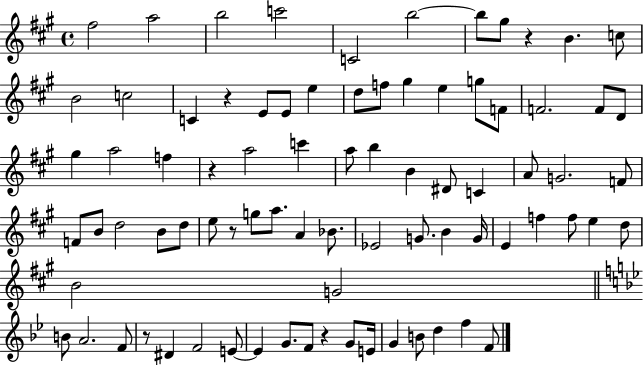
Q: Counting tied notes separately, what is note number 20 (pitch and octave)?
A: E5